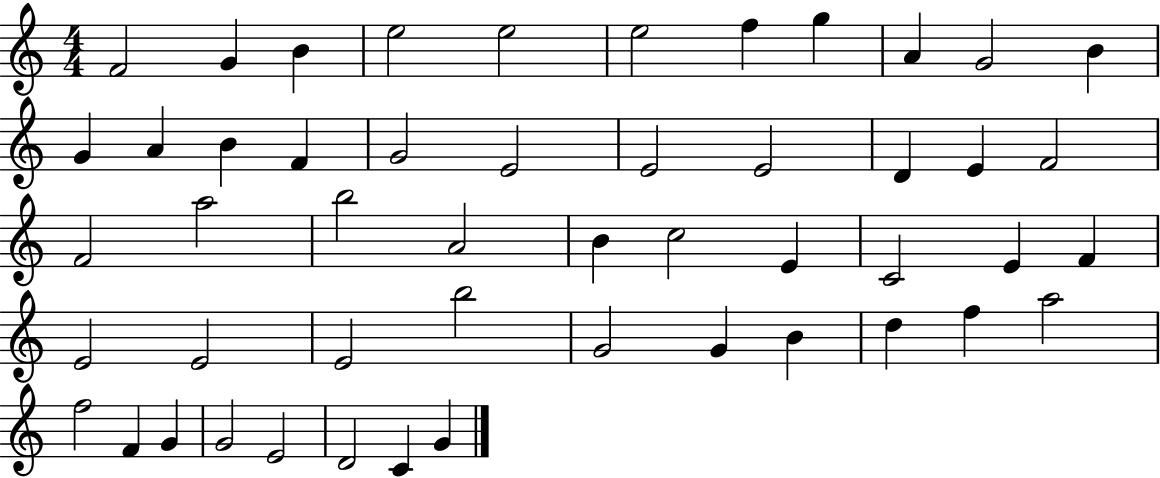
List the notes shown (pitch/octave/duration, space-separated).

F4/h G4/q B4/q E5/h E5/h E5/h F5/q G5/q A4/q G4/h B4/q G4/q A4/q B4/q F4/q G4/h E4/h E4/h E4/h D4/q E4/q F4/h F4/h A5/h B5/h A4/h B4/q C5/h E4/q C4/h E4/q F4/q E4/h E4/h E4/h B5/h G4/h G4/q B4/q D5/q F5/q A5/h F5/h F4/q G4/q G4/h E4/h D4/h C4/q G4/q